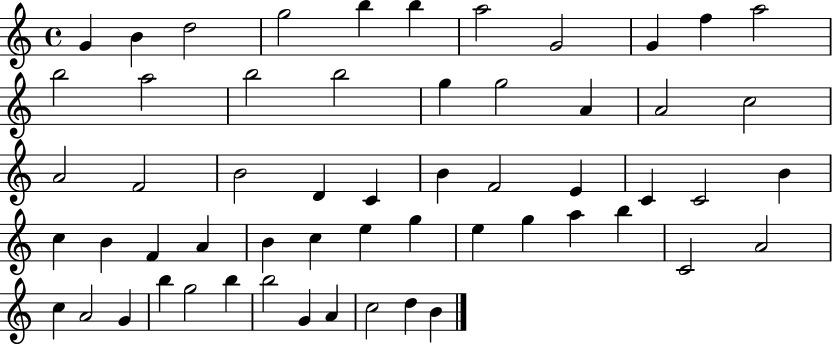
G4/q B4/q D5/h G5/h B5/q B5/q A5/h G4/h G4/q F5/q A5/h B5/h A5/h B5/h B5/h G5/q G5/h A4/q A4/h C5/h A4/h F4/h B4/h D4/q C4/q B4/q F4/h E4/q C4/q C4/h B4/q C5/q B4/q F4/q A4/q B4/q C5/q E5/q G5/q E5/q G5/q A5/q B5/q C4/h A4/h C5/q A4/h G4/q B5/q G5/h B5/q B5/h G4/q A4/q C5/h D5/q B4/q